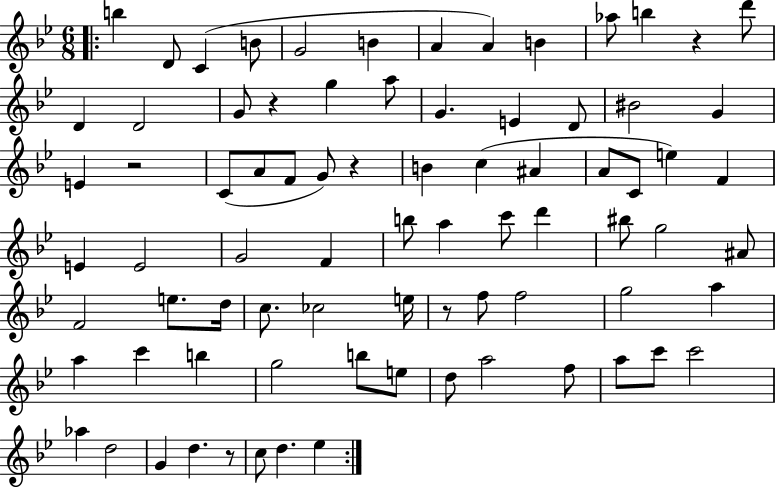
{
  \clef treble
  \numericTimeSignature
  \time 6/8
  \key bes \major
  \repeat volta 2 { \bar ".|:" b''4 d'8 c'4( b'8 | g'2 b'4 | a'4 a'4) b'4 | aes''8 b''4 r4 d'''8 | \break d'4 d'2 | g'8 r4 g''4 a''8 | g'4. e'4 d'8 | bis'2 g'4 | \break e'4 r2 | c'8( a'8 f'8 g'8) r4 | b'4 c''4( ais'4 | a'8 c'8 e''4) f'4 | \break e'4 e'2 | g'2 f'4 | b''8 a''4 c'''8 d'''4 | bis''8 g''2 ais'8 | \break f'2 e''8. d''16 | c''8. ces''2 e''16 | r8 f''8 f''2 | g''2 a''4 | \break a''4 c'''4 b''4 | g''2 b''8 e''8 | d''8 a''2 f''8 | a''8 c'''8 c'''2 | \break aes''4 d''2 | g'4 d''4. r8 | c''8 d''4. ees''4 | }
}